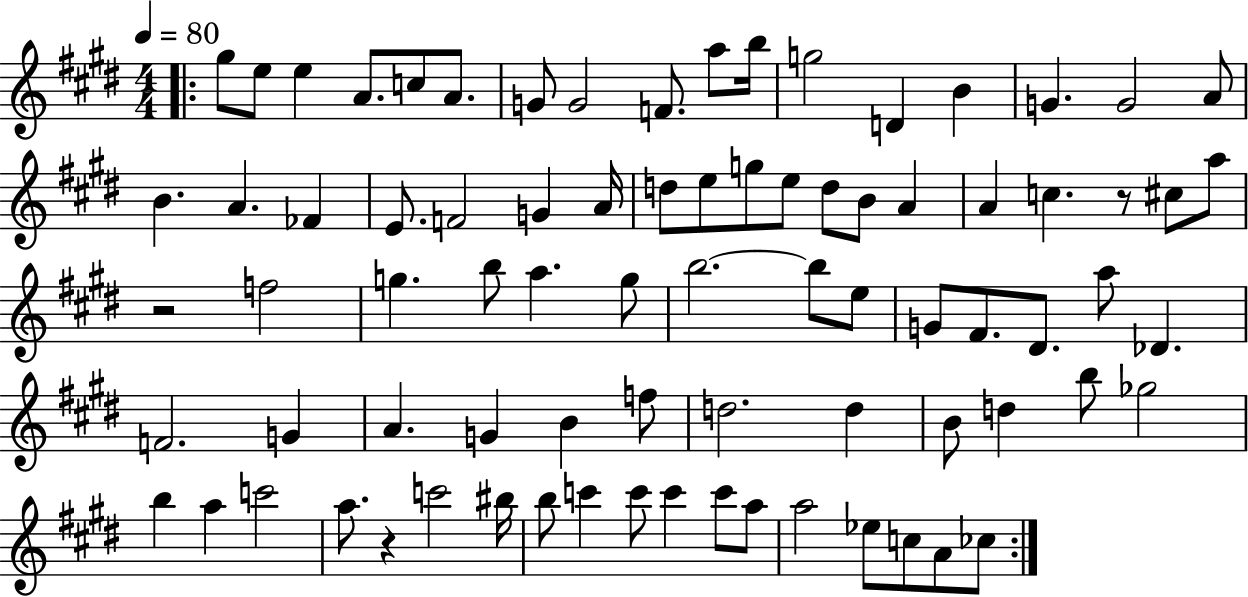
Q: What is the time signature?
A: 4/4